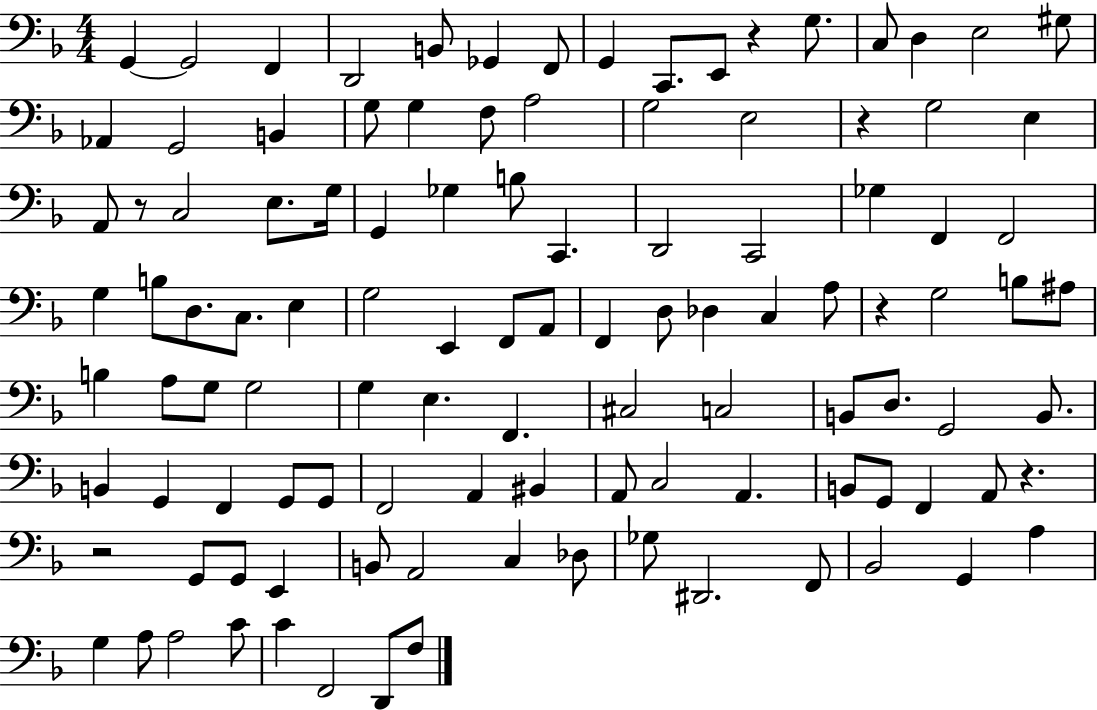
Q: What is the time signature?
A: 4/4